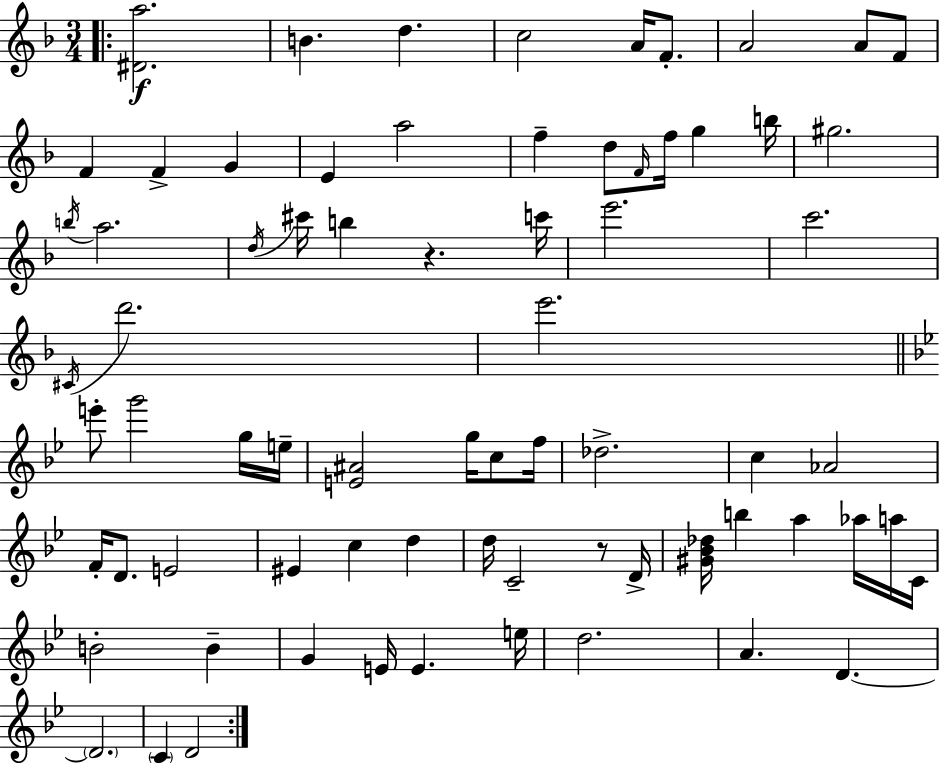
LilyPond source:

{
  \clef treble
  \numericTimeSignature
  \time 3/4
  \key d \minor
  \repeat volta 2 { \bar ".|:" <dis' a''>2.\f | b'4. d''4. | c''2 a'16 f'8.-. | a'2 a'8 f'8 | \break f'4 f'4-> g'4 | e'4 a''2 | f''4-- d''8 \grace { f'16 } f''16 g''4 b''16 | gis''2. | \break \acciaccatura { b''16 } a''2. | \acciaccatura { d''16 } cis'''16 b''4 r4. c'''16 | e'''2. | c'''2. | \break \acciaccatura { cis'16 } d'''2. | e'''2. | \bar "||" \break \key bes \major e'''8-. g'''2 g''16 e''16-- | <e' ais'>2 g''16 c''8 f''16 | des''2.-> | c''4 aes'2 | \break f'16-. d'8. e'2 | eis'4 c''4 d''4 | d''16 c'2-- r8 d'16-> | <gis' bes' des''>16 b''4 a''4 aes''16 a''16 c'16 | \break b'2-. b'4-- | g'4 e'16 e'4. e''16 | d''2. | a'4. d'4.~ | \break \parenthesize d'2. | \parenthesize c'4 d'2 | }
}